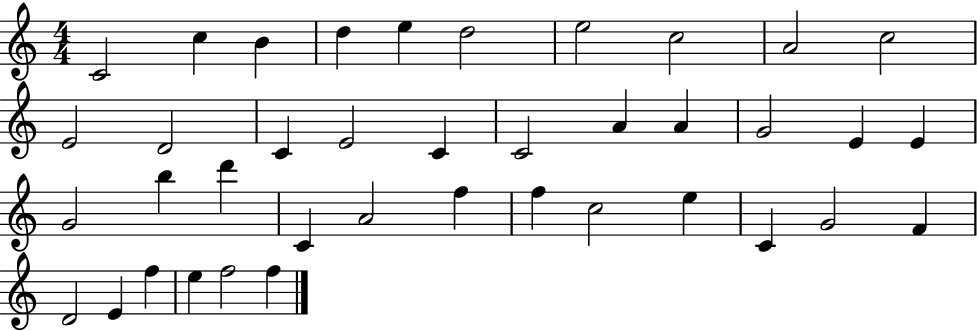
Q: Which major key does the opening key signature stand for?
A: C major